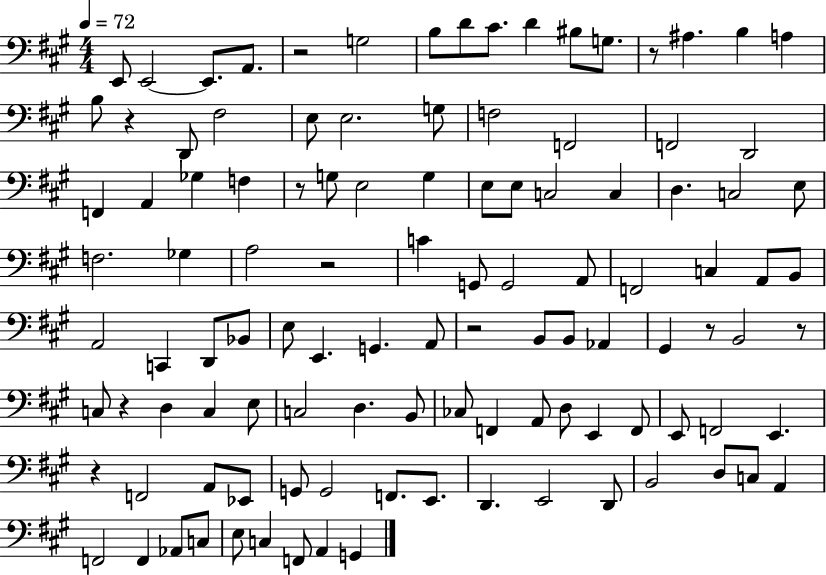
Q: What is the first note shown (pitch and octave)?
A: E2